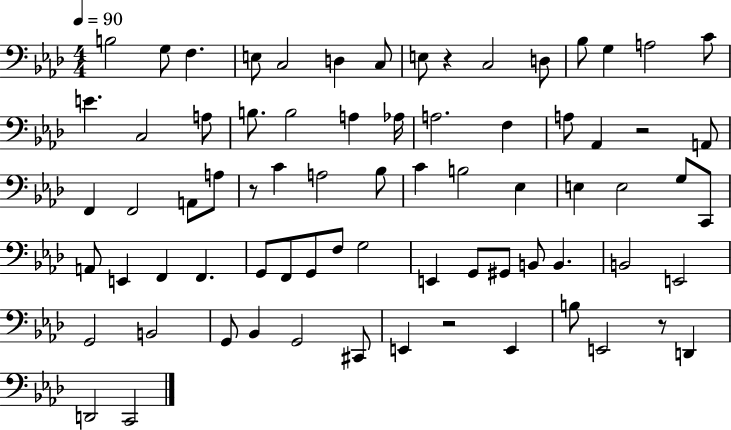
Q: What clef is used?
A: bass